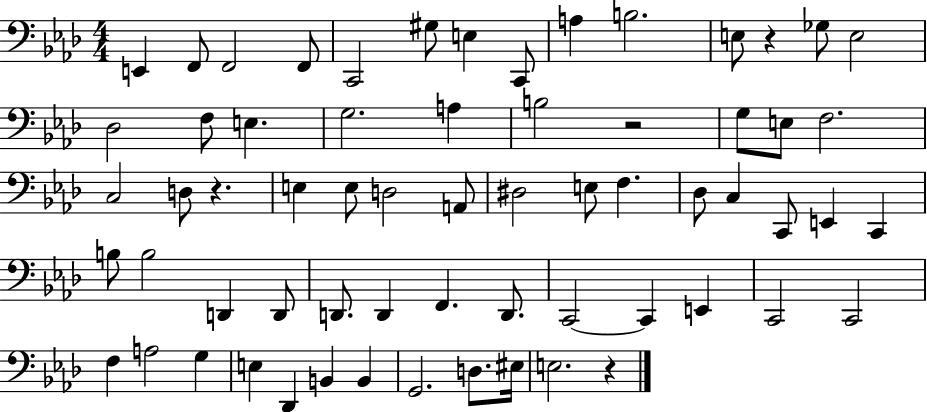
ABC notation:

X:1
T:
M:4/4
L:1/8
K:Ab clef=bass
=E,,2 F,, F,,4 F,, | C,,4 ^G, =E,2 C,, | =A,2 =B,6 | =E, z2 _G, =E,4 |
D,4 F, =E,3 | G,6 =A,2 | =B,4 z4 | G, =E, F,6 |
C,4 =D, z3 | =E,2 =E, =D,4 =A,, | ^D,4 =E, F,3 | D, C,2 C,, =E,,2 C,,2 |
=B, =B,4 =D,,2 =D,, | =D,,3/2 =D,,2 F,,3 =D,,3/2 | C,,4- C,,2 =E,,2 | C,,4 C,,4 |
F,2 =A,4 G,2 | =E,2 D,,2 =B,,2 =B,,2 | G,,6 =D,3/2 ^E,/2 | =E,6 z2 |]